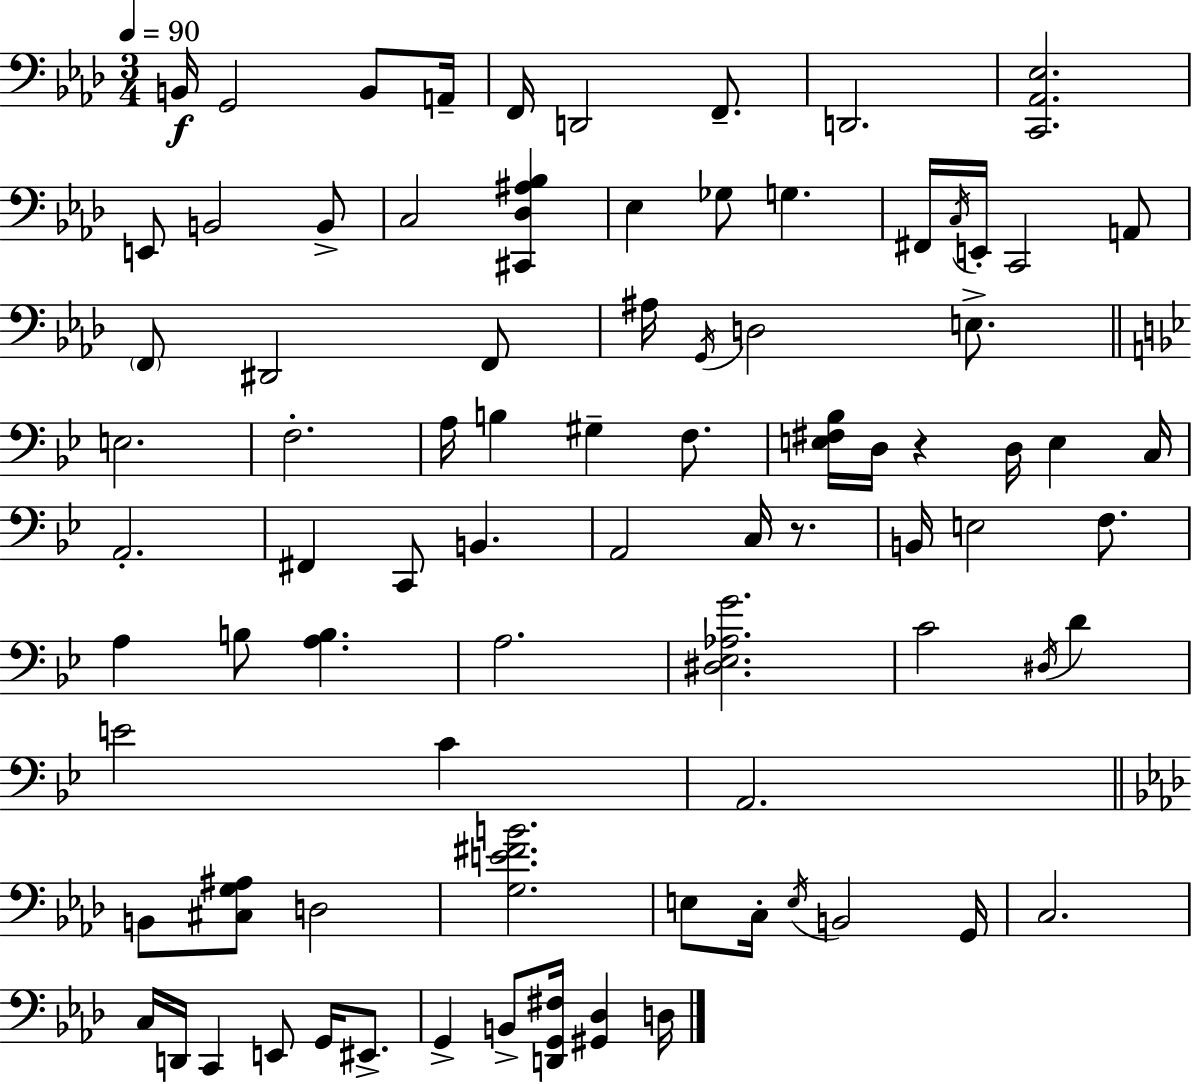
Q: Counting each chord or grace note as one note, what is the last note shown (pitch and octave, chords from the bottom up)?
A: D3